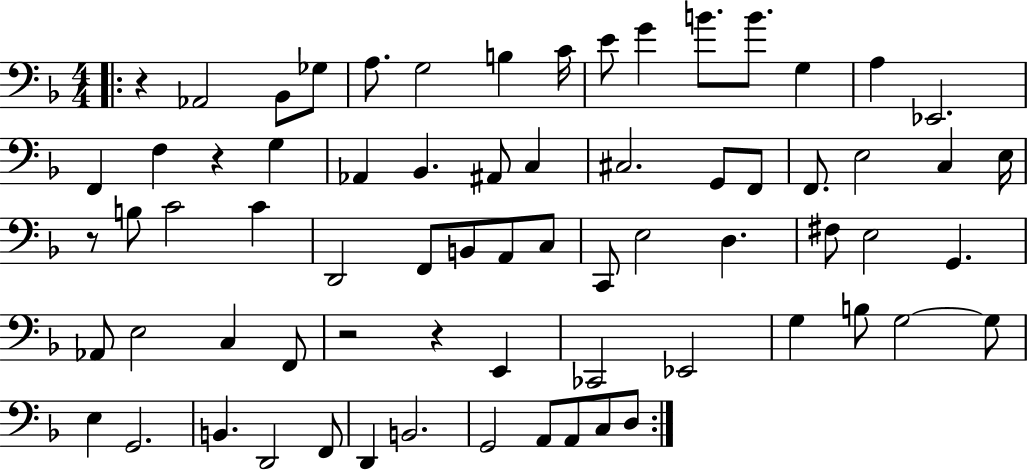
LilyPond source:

{
  \clef bass
  \numericTimeSignature
  \time 4/4
  \key f \major
  \repeat volta 2 { \bar ".|:" r4 aes,2 bes,8 ges8 | a8. g2 b4 c'16 | e'8 g'4 b'8. b'8. g4 | a4 ees,2. | \break f,4 f4 r4 g4 | aes,4 bes,4. ais,8 c4 | cis2. g,8 f,8 | f,8. e2 c4 e16 | \break r8 b8 c'2 c'4 | d,2 f,8 b,8 a,8 c8 | c,8 e2 d4. | fis8 e2 g,4. | \break aes,8 e2 c4 f,8 | r2 r4 e,4 | ces,2 ees,2 | g4 b8 g2~ g8 | \break e4 g,2. | b,4. d,2 f,8 | d,4 b,2. | g,2 a,8 a,8 c8 d8 | \break }
}